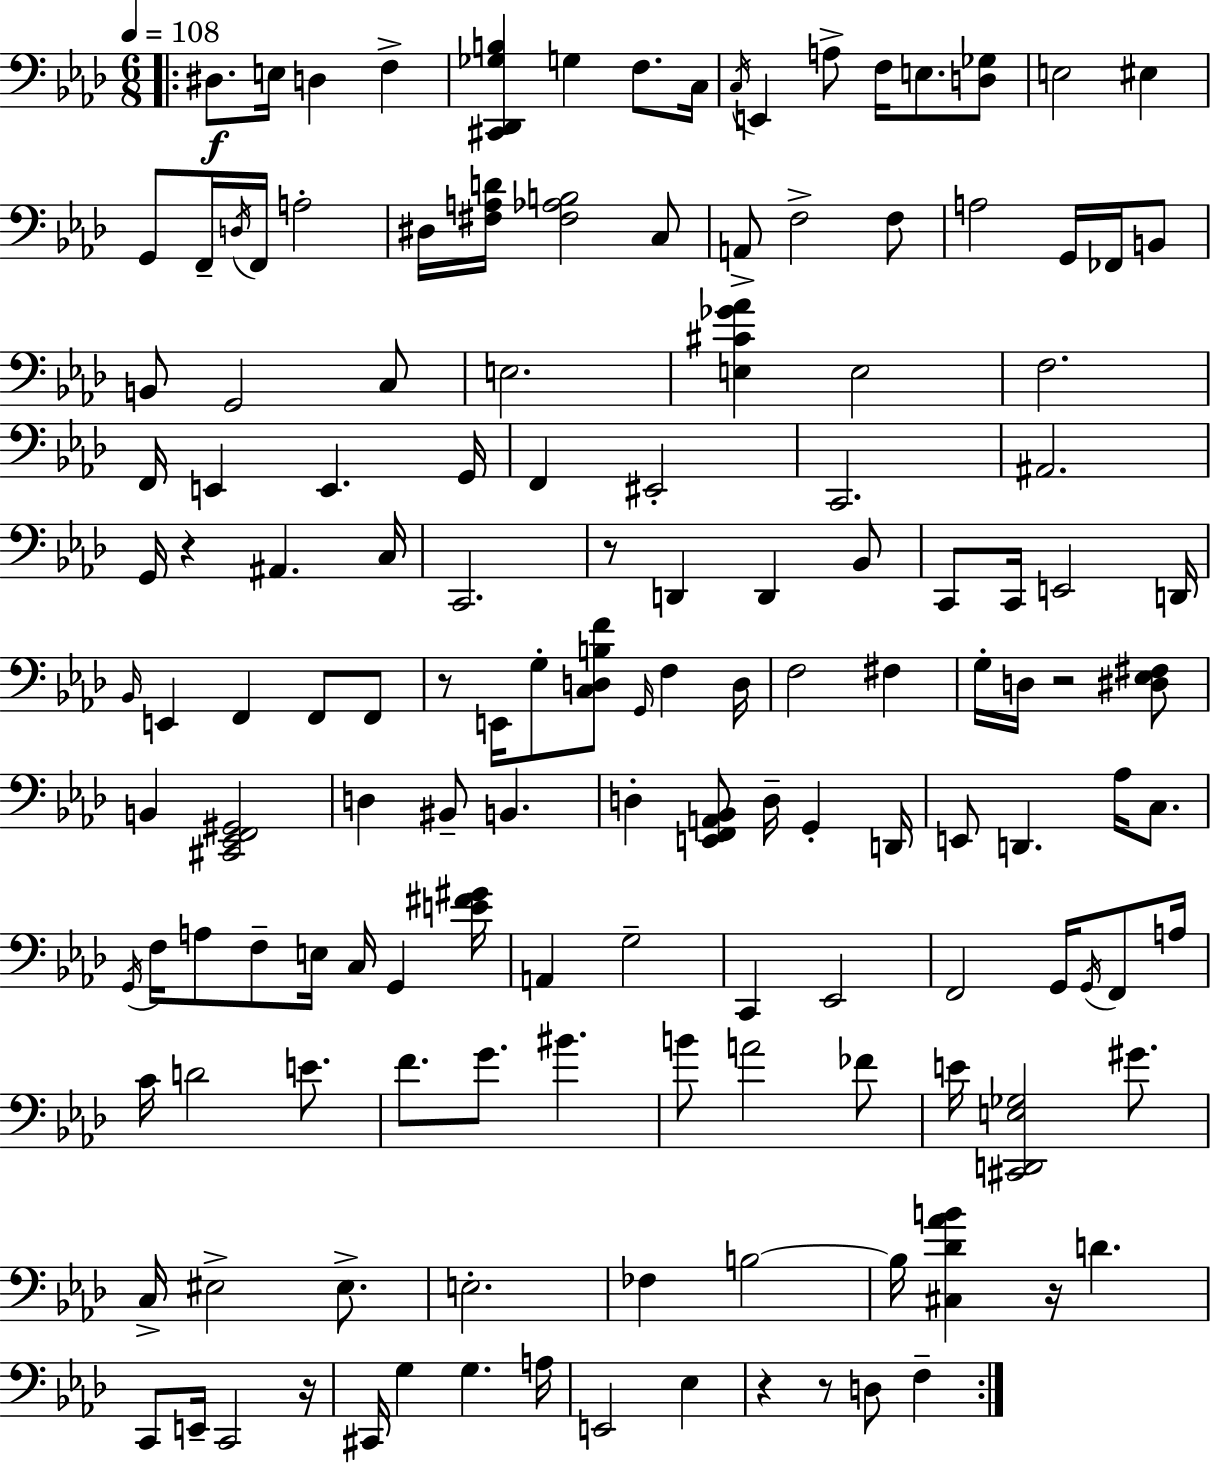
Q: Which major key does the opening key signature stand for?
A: Ab major